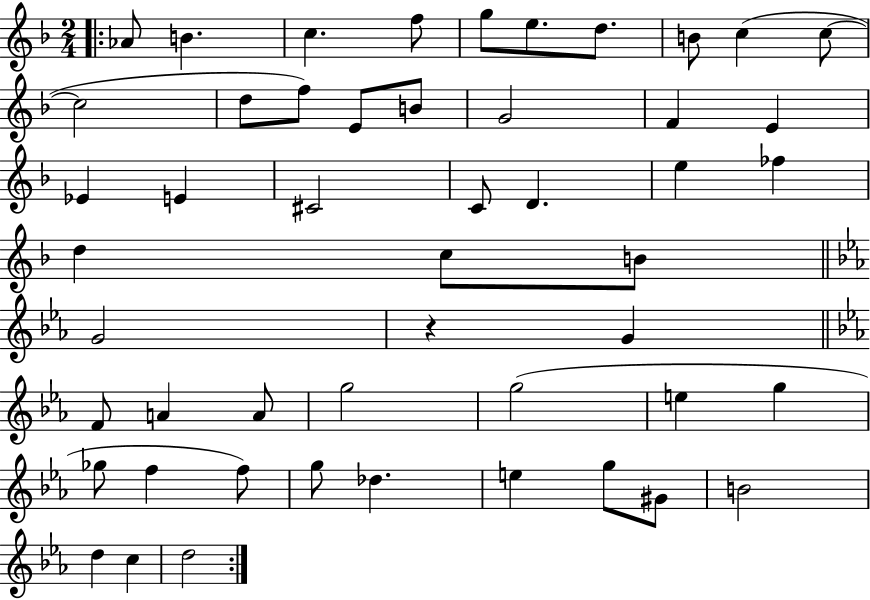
{
  \clef treble
  \numericTimeSignature
  \time 2/4
  \key f \major
  \repeat volta 2 { \bar ".|:" aes'8 b'4. | c''4. f''8 | g''8 e''8. d''8. | b'8 c''4( c''8~ | \break c''2 | d''8 f''8) e'8 b'8 | g'2 | f'4 e'4 | \break ees'4 e'4 | cis'2 | c'8 d'4. | e''4 fes''4 | \break d''4 c''8 b'8 | \bar "||" \break \key ees \major g'2 | r4 g'4 | \bar "||" \break \key ees \major f'8 a'4 a'8 | g''2 | g''2( | e''4 g''4 | \break ges''8 f''4 f''8) | g''8 des''4. | e''4 g''8 gis'8 | b'2 | \break d''4 c''4 | d''2 | }
}